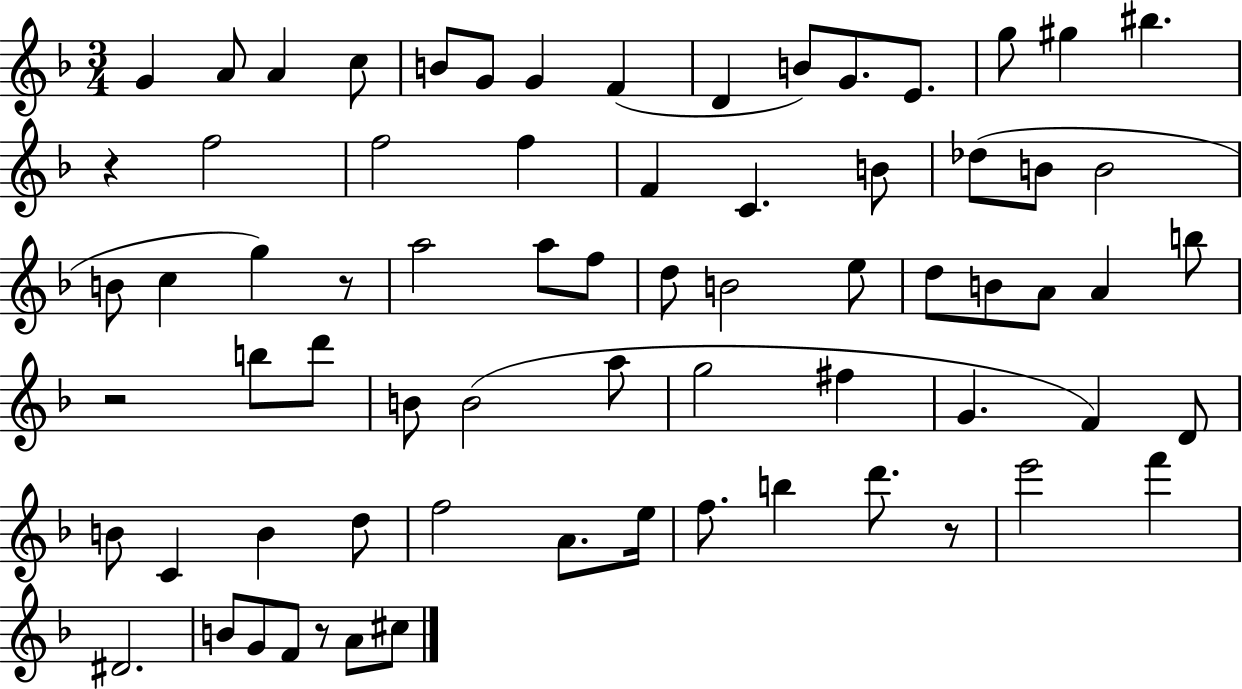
X:1
T:
M:3/4
L:1/8
K:F
G2 A A2 c | =B G G2 (F2 | D2 =B) G3/2 E3/2 | g ^g2 ^b3 |
z2 f4 | f4 f2 | F2 C3 =B | (_d =B =B4 |
=B c2 g2) z | a4 a f | d =B4 e | d =B A A2 =b |
z4 =b d' | =B (=B4 a | g4 ^f2 | G3 F2) D |
=B C2 =B2 d | f4 A3/2 e/2 | f3/2 =b2 d'3/2 z | e'4 f'2 |
^D6 | =B G F z A ^c |]